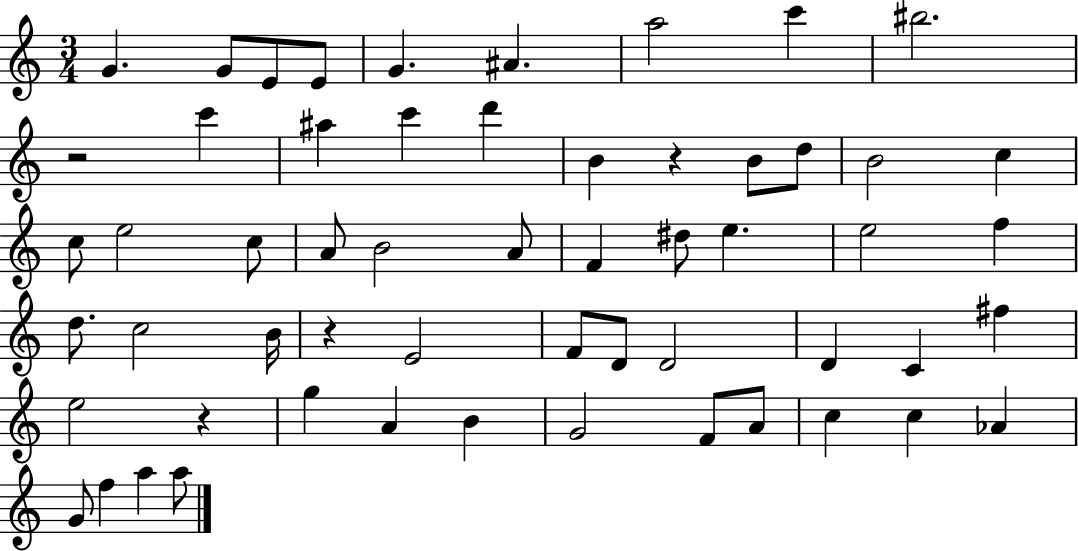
{
  \clef treble
  \numericTimeSignature
  \time 3/4
  \key c \major
  g'4. g'8 e'8 e'8 | g'4. ais'4. | a''2 c'''4 | bis''2. | \break r2 c'''4 | ais''4 c'''4 d'''4 | b'4 r4 b'8 d''8 | b'2 c''4 | \break c''8 e''2 c''8 | a'8 b'2 a'8 | f'4 dis''8 e''4. | e''2 f''4 | \break d''8. c''2 b'16 | r4 e'2 | f'8 d'8 d'2 | d'4 c'4 fis''4 | \break e''2 r4 | g''4 a'4 b'4 | g'2 f'8 a'8 | c''4 c''4 aes'4 | \break g'8 f''4 a''4 a''8 | \bar "|."
}